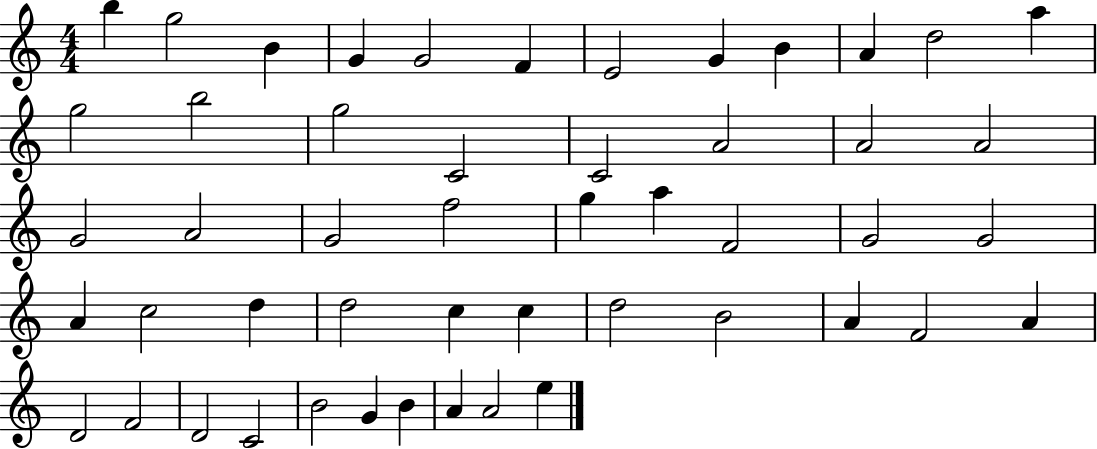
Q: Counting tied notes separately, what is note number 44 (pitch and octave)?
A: C4